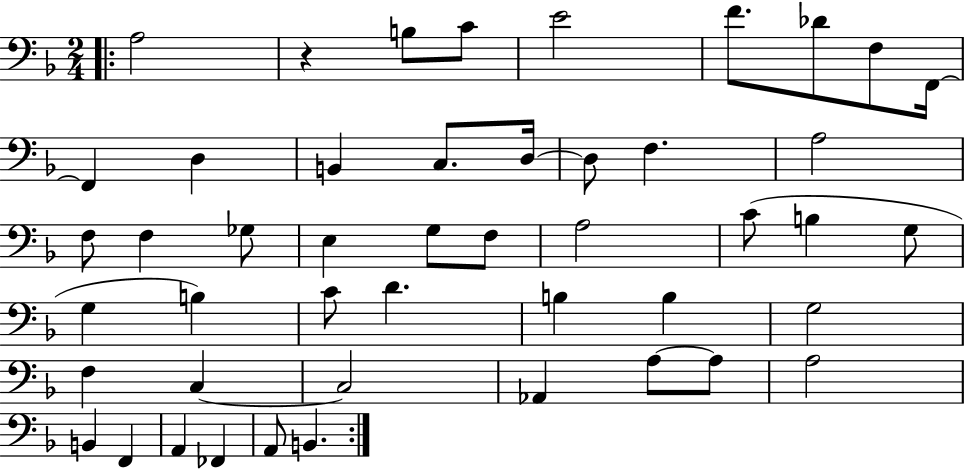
X:1
T:
M:2/4
L:1/8
K:F clef=bass
|: A,4 | z2 =B, C | E4 | F3/2 _D F, F,,/2- |
F,,2 D,2 | =B,,2 C,3/2 D,/2- | D, F,3 | A,4 |
F, F,2 _G, | E,2 G, F, | A,4 | (C =B,2 G, |
G,2 =B,2) | C D3 | =B,2 =B,2 | G,4 |
F,2 C,2- | C,4 | _A,,2 =A,- =A, | A,4 |
=B,,2 F,,2 | A,,2 _F,,2 | A,, =B,,3 :|